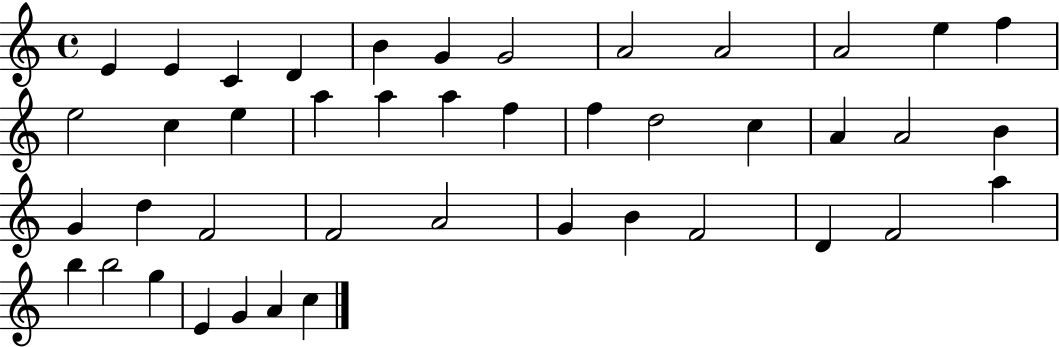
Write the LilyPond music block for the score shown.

{
  \clef treble
  \time 4/4
  \defaultTimeSignature
  \key c \major
  e'4 e'4 c'4 d'4 | b'4 g'4 g'2 | a'2 a'2 | a'2 e''4 f''4 | \break e''2 c''4 e''4 | a''4 a''4 a''4 f''4 | f''4 d''2 c''4 | a'4 a'2 b'4 | \break g'4 d''4 f'2 | f'2 a'2 | g'4 b'4 f'2 | d'4 f'2 a''4 | \break b''4 b''2 g''4 | e'4 g'4 a'4 c''4 | \bar "|."
}